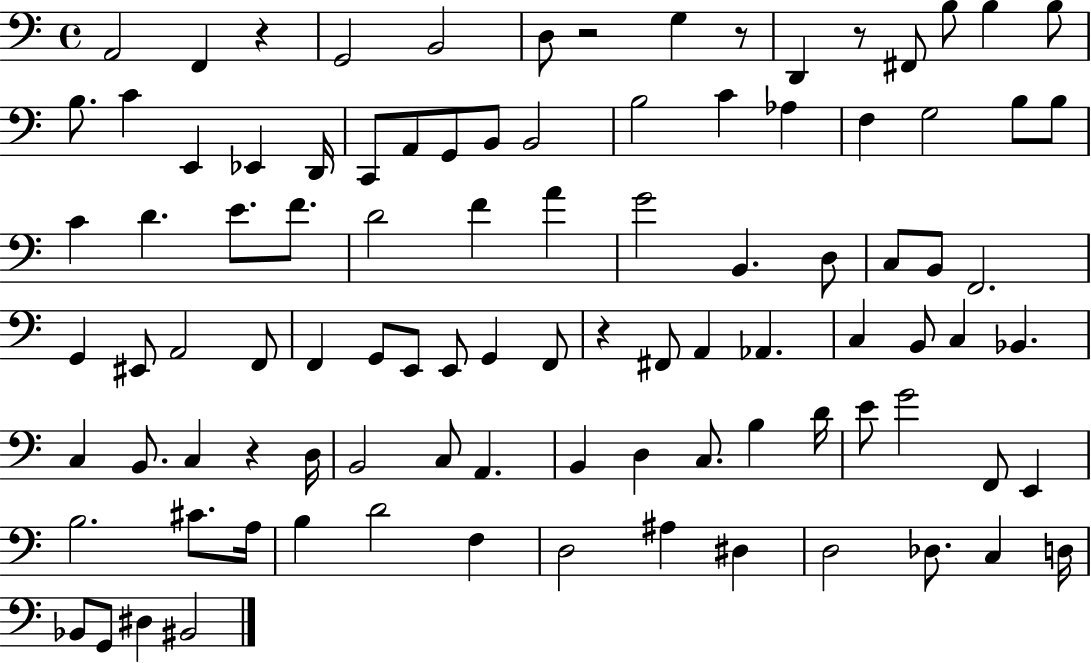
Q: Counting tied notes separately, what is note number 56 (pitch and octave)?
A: B2